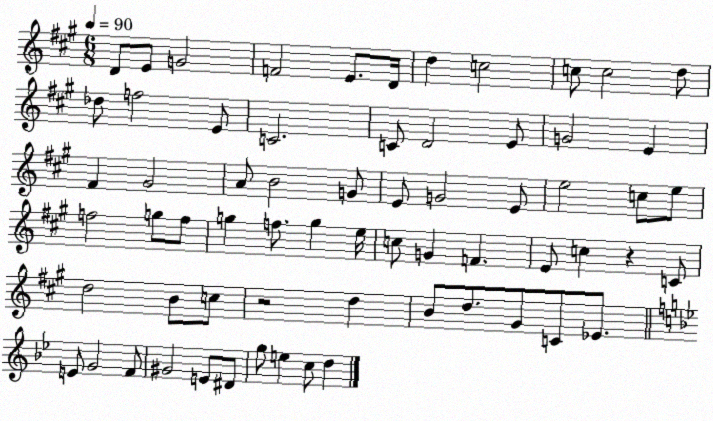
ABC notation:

X:1
T:
M:6/8
L:1/8
Q:1/4=90
K:A
D E =G4 | =F4 E3/2 D/2 | d2 =c4 | =c =c4 d |
_d =f4 E | =C6 | =C D4 E | =G4 E2 |
F2 G4 | A B4 =G | E =G4 E | e4 =c e |
=f4 =g =f | =g2 =f3/2 =g2 e/2 | =c =G2 =F3 | E =c2 z2 =C |
d4 B =c | z4 d2 | B d3/2 G =C _E3/2 ||
K:Bb
=E G4 F | ^G4 =E ^D | g =e2 c d2 |]